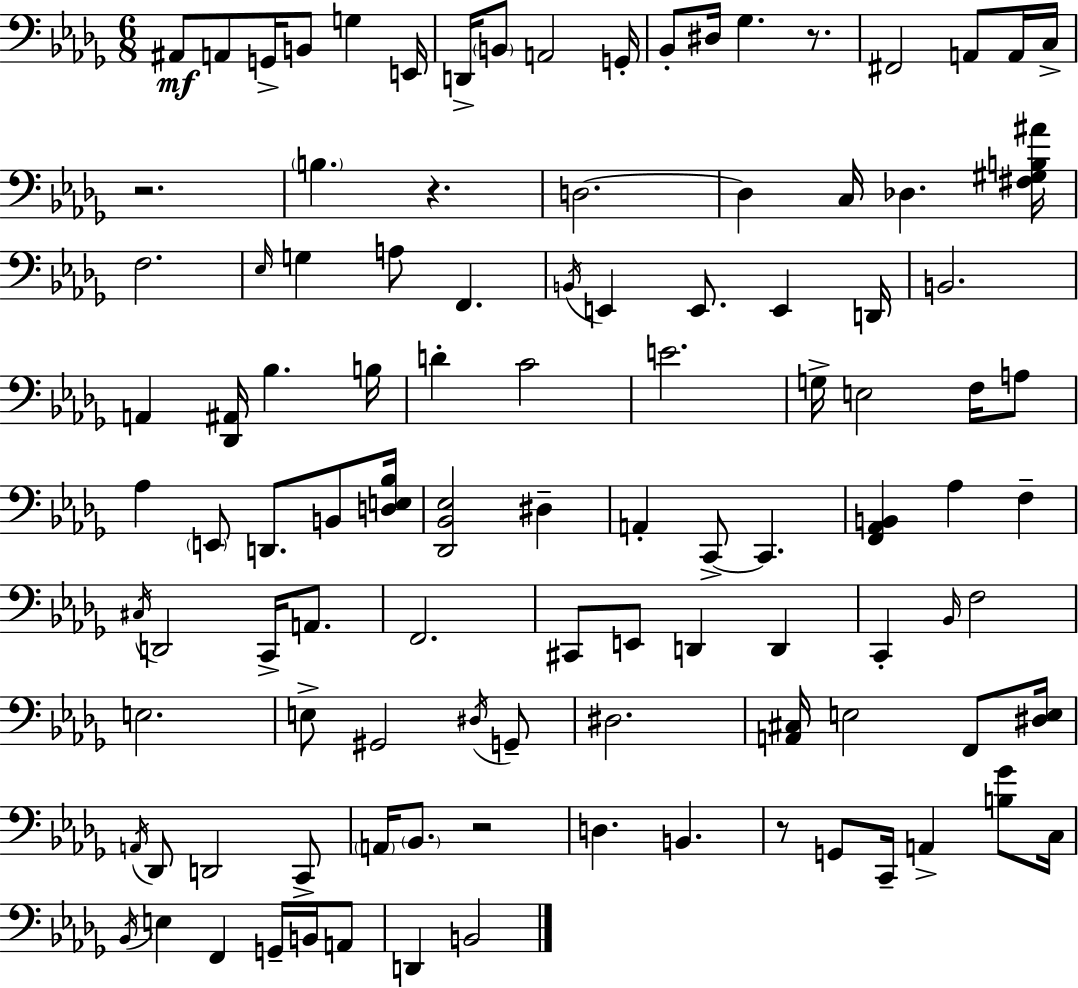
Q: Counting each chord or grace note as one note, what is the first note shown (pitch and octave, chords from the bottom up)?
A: A#2